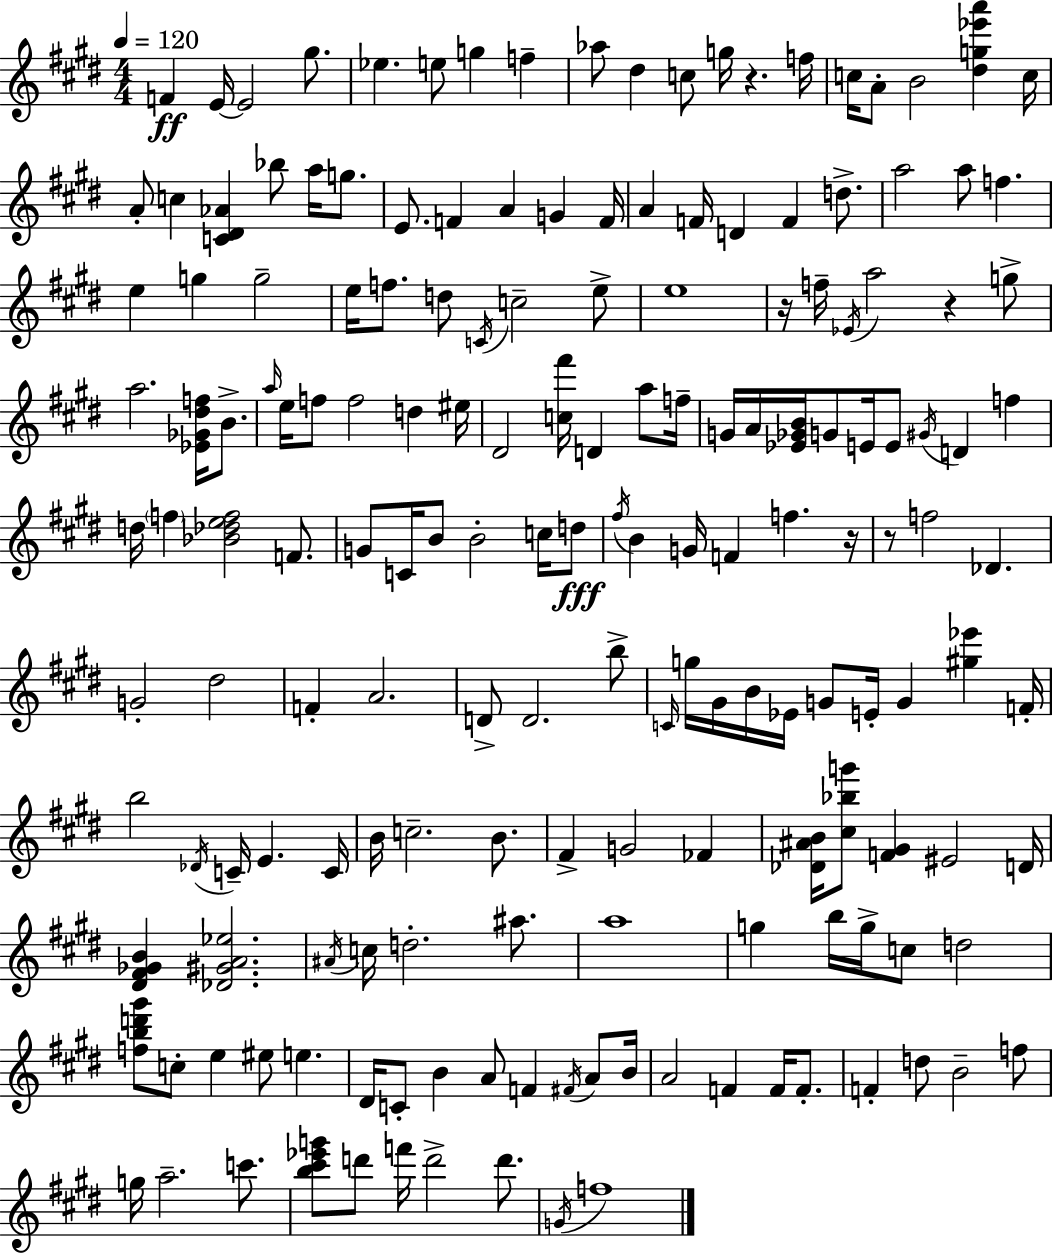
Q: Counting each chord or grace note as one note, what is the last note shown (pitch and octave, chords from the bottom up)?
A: F5